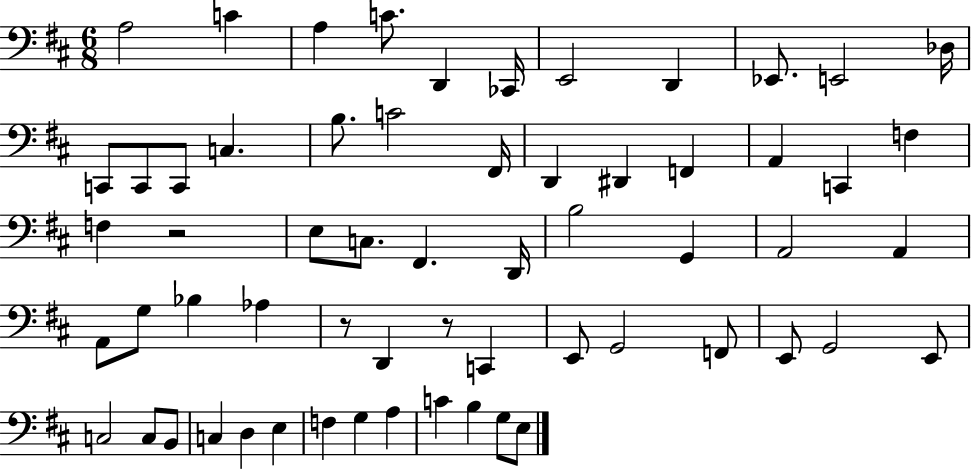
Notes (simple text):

A3/h C4/q A3/q C4/e. D2/q Cb2/s E2/h D2/q Eb2/e. E2/h Db3/s C2/e C2/e C2/e C3/q. B3/e. C4/h F#2/s D2/q D#2/q F2/q A2/q C2/q F3/q F3/q R/h E3/e C3/e. F#2/q. D2/s B3/h G2/q A2/h A2/q A2/e G3/e Bb3/q Ab3/q R/e D2/q R/e C2/q E2/e G2/h F2/e E2/e G2/h E2/e C3/h C3/e B2/e C3/q D3/q E3/q F3/q G3/q A3/q C4/q B3/q G3/e E3/e